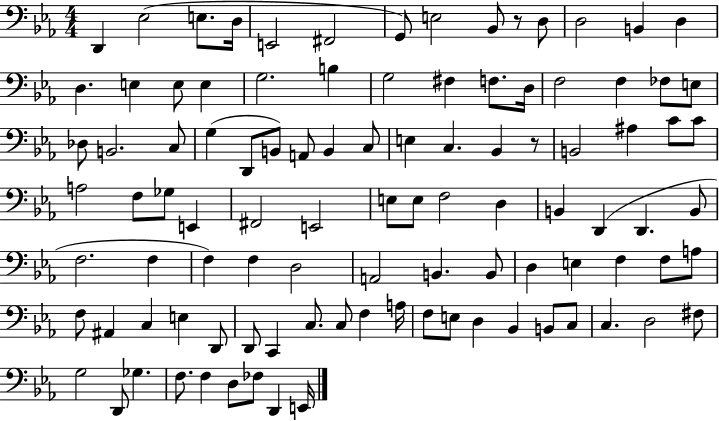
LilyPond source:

{
  \clef bass
  \numericTimeSignature
  \time 4/4
  \key ees \major
  d,4 ees2( e8. d16 | e,2 fis,2 | g,8) e2 bes,8 r8 d8 | d2 b,4 d4 | \break d4. e4 e8 e4 | g2. b4 | g2 fis4 f8. d16 | f2 f4 fes8 e8 | \break des8 b,2. c8 | g4( d,8 b,8) a,8 b,4 c8 | e4 c4. bes,4 r8 | b,2 ais4 c'8 c'8 | \break a2 f8 ges8 e,4 | fis,2 e,2 | e8 e8 f2 d4 | b,4 d,4( d,4. b,8 | \break f2. f4 | f4) f4 d2 | a,2 b,4. b,8 | d4 e4 f4 f8 a8 | \break f8 ais,4 c4 e4 d,8 | d,8 c,4 c8. c8 f4 a16 | f8 e8 d4 bes,4 b,8 c8 | c4. d2 fis8 | \break g2 d,8 ges4. | f8. f4 d8 fes8 d,4 e,16 | \bar "|."
}